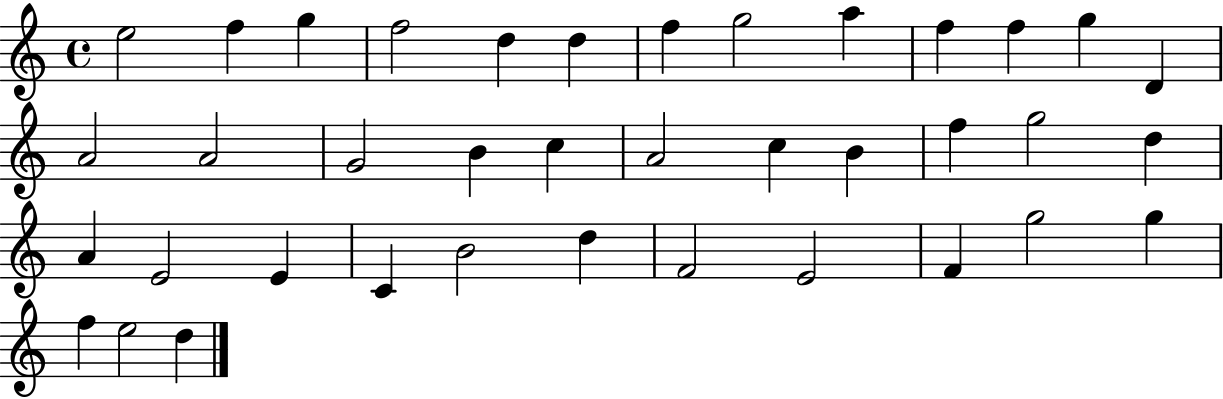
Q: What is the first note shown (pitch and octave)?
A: E5